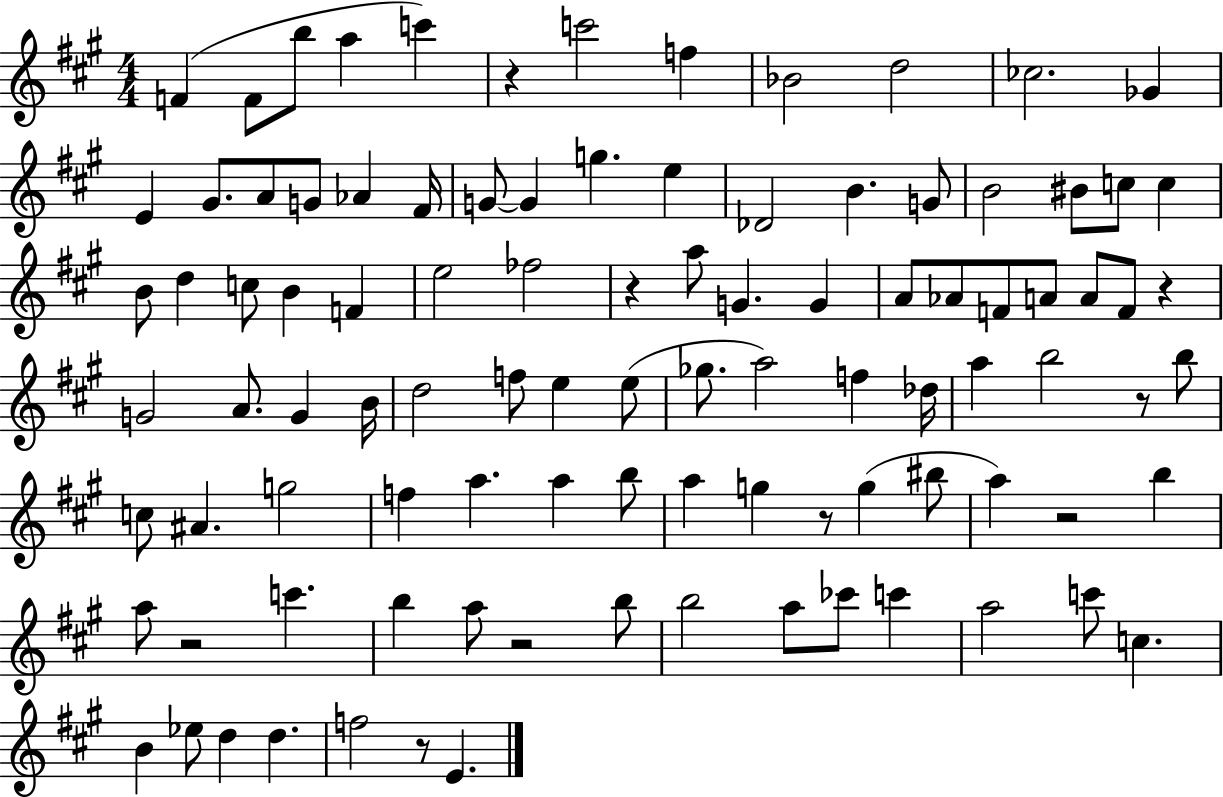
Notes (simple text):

F4/q F4/e B5/e A5/q C6/q R/q C6/h F5/q Bb4/h D5/h Cb5/h. Gb4/q E4/q G#4/e. A4/e G4/e Ab4/q F#4/s G4/e G4/q G5/q. E5/q Db4/h B4/q. G4/e B4/h B#4/e C5/e C5/q B4/e D5/q C5/e B4/q F4/q E5/h Fb5/h R/q A5/e G4/q. G4/q A4/e Ab4/e F4/e A4/e A4/e F4/e R/q G4/h A4/e. G4/q B4/s D5/h F5/e E5/q E5/e Gb5/e. A5/h F5/q Db5/s A5/q B5/h R/e B5/e C5/e A#4/q. G5/h F5/q A5/q. A5/q B5/e A5/q G5/q R/e G5/q B#5/e A5/q R/h B5/q A5/e R/h C6/q. B5/q A5/e R/h B5/e B5/h A5/e Cb6/e C6/q A5/h C6/e C5/q. B4/q Eb5/e D5/q D5/q. F5/h R/e E4/q.